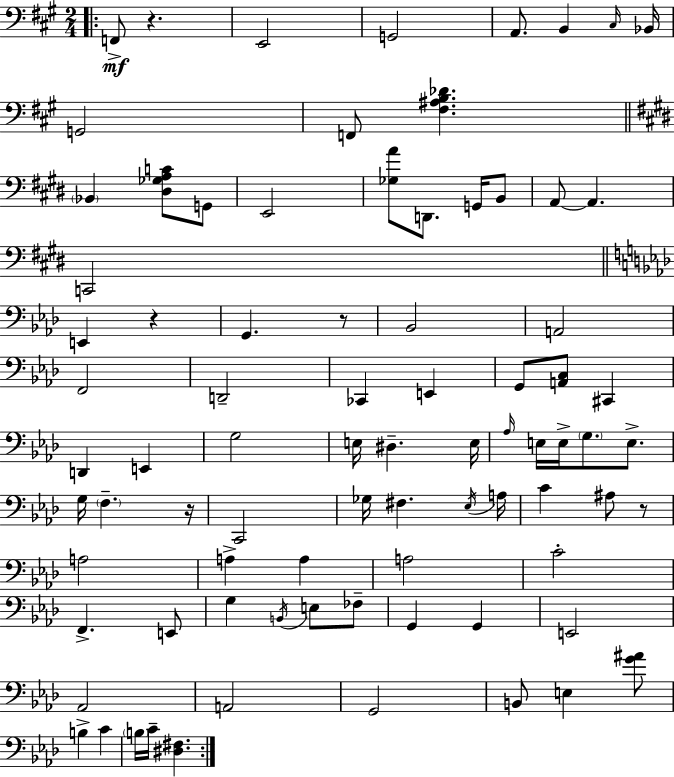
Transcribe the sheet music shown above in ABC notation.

X:1
T:
M:2/4
L:1/8
K:A clef=bass
|: !mf!!accent!=F,, z3 | E,,4 | =G,,4 | A,,3/2 B,,2 {C,/2} _B,,/2 |
=G,,4 | =F,, [^F,^A,B,_D]3 ||
K:E clef=bass
_B,,2 [D,_G,A,=C] =G,, | E,,4 | [_G,A] =D,,3/2 =G,,/2 B,, | A,,- A,,3 |
=C,,4 ||
K:Ab clef=bass
=E,,2 z2 | G,,3 z | B,,4 | =A,,4 |
F,,4 | !tenuto!=D,,4 | _C,,2 =E,,2 | G,, [=A,,C,] ^C,,2 |
=D,,2 =E,,2 | G,4 | =E,/2 !tenuto!^D,3 =E,/2 | {A,/2} =E,/2 !accent!=E,/2 G,3/2 !accent!=E,3/2 |
G,/2 !tenuto!F,3 z/2 | C,,4 | _G,/2 ^F,3 {/E,/2} =A,/2 | C2 ^A, z |
=A,4 | !accent!=A,2 =A,2 | =A,4 | .C4 |
!accent!F,,3 =E,, | G,2 {/=B,,/2} =E, !tenuto!_F, | G,,2 G,,2 | =E,,4 |
A,,4 | =A,,4 | G,,4 | =B,, =E,2 [G^A] |
!accent!=B,2 C2 | =B,/2 !tenuto!C/2 [^D,^F,]3 :|